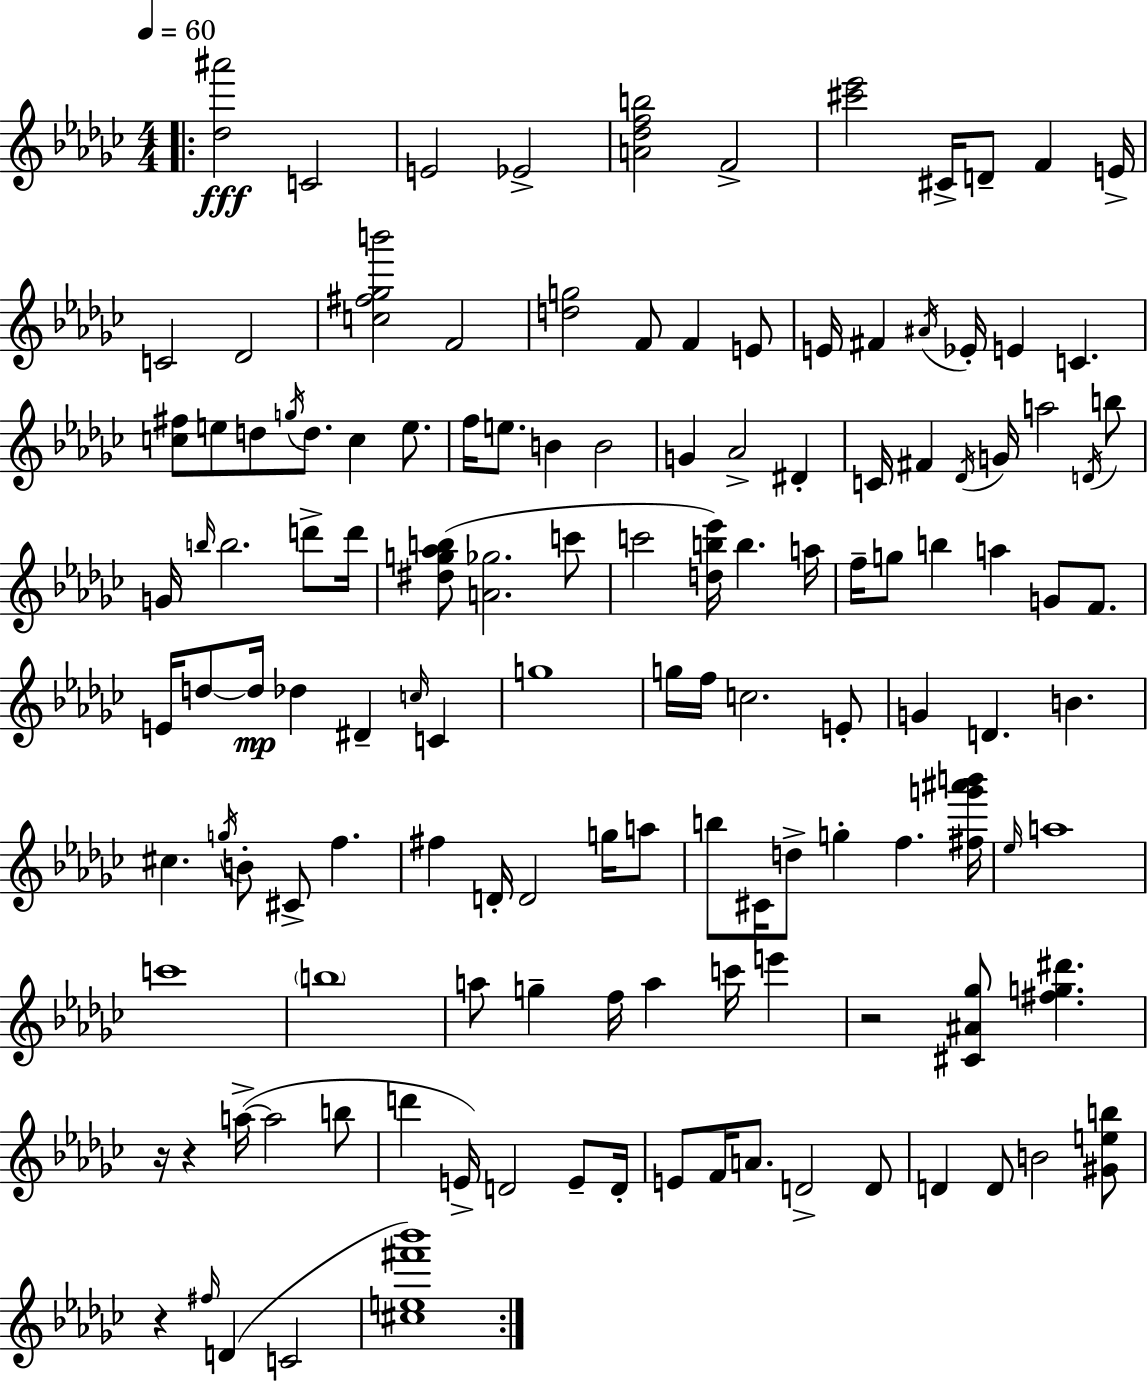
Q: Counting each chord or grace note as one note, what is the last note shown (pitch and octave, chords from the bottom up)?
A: [C#5,E5,F#6,Bb6]